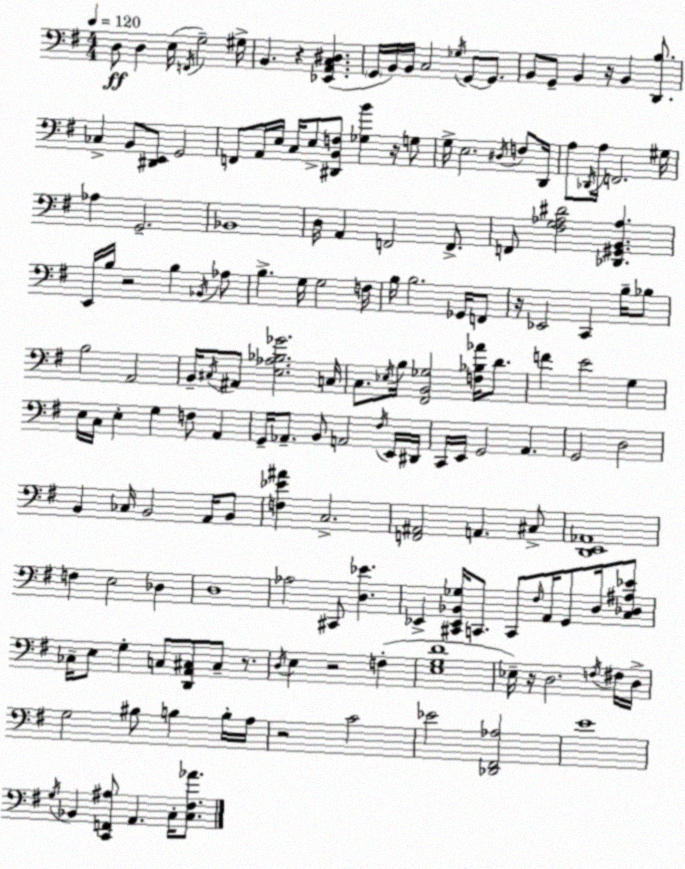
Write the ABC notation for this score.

X:1
T:
M:4/4
L:1/8
Q:1/4=120
K:Em clef=bass
!ff!D, D,2 (E,/2 {/=F,,/2} !tenuto!G,4) !accent!^G,/2 | B,,3 z2 ([_E,,A,,C,^D,]3 | G,,/2 B,,/2) B,,/2 C,4 {/_G,/2} =G,,- =G,,3/2 | B,, !tenuto!G,, B,,2 z/2 B,,2 [D,,B,]3/2 |
!accent!_C,2 B,, [^D,,E,,] G,,4 | =F,, A,,/2 E,/2 C,/2 !accent!E, [^D,,B,,=F,] [_G,B]2 z/2 =G, | !accent!G,/2 E,6 {/^D,/2} =F, =D,,/2 | A, {/_D,,/2} A,/2 =F,,6 ^G,/2 |
_A,2 !tenuto!G,,6 | _B,,8 | D,/2 A,,2 =F,,4 !accent!=F,,3/2 | =F,, [^F,G,_A,^D]4 [_D,,^G,,B,,_A,]3 |
E,,/2 B,/2 z4 B,2 {/_B,,/2} _A, | !accent!B,3 G,/2 G,4 =F,/2 | B,/2 B,6 _G,,/2 =F,, | z/2 _E,,4 C,,2 !tenuto!B,/2 _B, |
B,4 A,,4 | !tenuto!B,,/2 {/^C,/2} ^A,, [E,_A,_B,_G]6 =C,/2 | C,3/2 {/_E,/2} B,/2 [F,,B,,_G,]4 [=F,_B,_A]/2 D3/2 | =F2 E4 G,2 |
E,/2 C,/2 .E,2 G,2 =F, A,,2 | !tenuto!G,,/2 !tenuto!_A,,3/2 B,, =A,,4 {/F,/2} E,,/2 ^D,,/2 | C,,/2 E,,/2 G,,4 A,,3 | G,,4 D,4 |
B,,2 _C,/2 B,,4 A,,/2 B,, | [=F,_E^A]2 !accent!C,6 | [=F,,^A,,]4 =A,,3 !accent!^C, | [D,,E,,_A,,]8 |
=F,2 E,4 _D,2 | D,8 | _A,4 ^C,, [D,_E]3 | !accent!_E,,2 [^C,,_E,,_B,,_G,]/2 =C,,3/2 =C,, {F,/2} A,,/2 =G,, D,/2 [=C,_D,^A,_E] |
!tenuto!_C,/2 E, .G,2 =C, [D,,A,,^C,] !tenuto!^C, z3/2 | {/D,/2} E,2 z4 (.=F,2 | [E,G,D]8 | !tenuto!_E,/2) z/2 D,6 {/=F,/2} ^F,/2 !accent!D,/2 |
G,4 ^B, =B,2 .=B,/2 A,/2 | z4 C4 | _E4 [_D,,F,,_A,]4 | E8 |
{/G,/2} _B,,2 [C,,=F,,^A,] =A,,3 .C,/2 [C,^F,_A]3/2 |]